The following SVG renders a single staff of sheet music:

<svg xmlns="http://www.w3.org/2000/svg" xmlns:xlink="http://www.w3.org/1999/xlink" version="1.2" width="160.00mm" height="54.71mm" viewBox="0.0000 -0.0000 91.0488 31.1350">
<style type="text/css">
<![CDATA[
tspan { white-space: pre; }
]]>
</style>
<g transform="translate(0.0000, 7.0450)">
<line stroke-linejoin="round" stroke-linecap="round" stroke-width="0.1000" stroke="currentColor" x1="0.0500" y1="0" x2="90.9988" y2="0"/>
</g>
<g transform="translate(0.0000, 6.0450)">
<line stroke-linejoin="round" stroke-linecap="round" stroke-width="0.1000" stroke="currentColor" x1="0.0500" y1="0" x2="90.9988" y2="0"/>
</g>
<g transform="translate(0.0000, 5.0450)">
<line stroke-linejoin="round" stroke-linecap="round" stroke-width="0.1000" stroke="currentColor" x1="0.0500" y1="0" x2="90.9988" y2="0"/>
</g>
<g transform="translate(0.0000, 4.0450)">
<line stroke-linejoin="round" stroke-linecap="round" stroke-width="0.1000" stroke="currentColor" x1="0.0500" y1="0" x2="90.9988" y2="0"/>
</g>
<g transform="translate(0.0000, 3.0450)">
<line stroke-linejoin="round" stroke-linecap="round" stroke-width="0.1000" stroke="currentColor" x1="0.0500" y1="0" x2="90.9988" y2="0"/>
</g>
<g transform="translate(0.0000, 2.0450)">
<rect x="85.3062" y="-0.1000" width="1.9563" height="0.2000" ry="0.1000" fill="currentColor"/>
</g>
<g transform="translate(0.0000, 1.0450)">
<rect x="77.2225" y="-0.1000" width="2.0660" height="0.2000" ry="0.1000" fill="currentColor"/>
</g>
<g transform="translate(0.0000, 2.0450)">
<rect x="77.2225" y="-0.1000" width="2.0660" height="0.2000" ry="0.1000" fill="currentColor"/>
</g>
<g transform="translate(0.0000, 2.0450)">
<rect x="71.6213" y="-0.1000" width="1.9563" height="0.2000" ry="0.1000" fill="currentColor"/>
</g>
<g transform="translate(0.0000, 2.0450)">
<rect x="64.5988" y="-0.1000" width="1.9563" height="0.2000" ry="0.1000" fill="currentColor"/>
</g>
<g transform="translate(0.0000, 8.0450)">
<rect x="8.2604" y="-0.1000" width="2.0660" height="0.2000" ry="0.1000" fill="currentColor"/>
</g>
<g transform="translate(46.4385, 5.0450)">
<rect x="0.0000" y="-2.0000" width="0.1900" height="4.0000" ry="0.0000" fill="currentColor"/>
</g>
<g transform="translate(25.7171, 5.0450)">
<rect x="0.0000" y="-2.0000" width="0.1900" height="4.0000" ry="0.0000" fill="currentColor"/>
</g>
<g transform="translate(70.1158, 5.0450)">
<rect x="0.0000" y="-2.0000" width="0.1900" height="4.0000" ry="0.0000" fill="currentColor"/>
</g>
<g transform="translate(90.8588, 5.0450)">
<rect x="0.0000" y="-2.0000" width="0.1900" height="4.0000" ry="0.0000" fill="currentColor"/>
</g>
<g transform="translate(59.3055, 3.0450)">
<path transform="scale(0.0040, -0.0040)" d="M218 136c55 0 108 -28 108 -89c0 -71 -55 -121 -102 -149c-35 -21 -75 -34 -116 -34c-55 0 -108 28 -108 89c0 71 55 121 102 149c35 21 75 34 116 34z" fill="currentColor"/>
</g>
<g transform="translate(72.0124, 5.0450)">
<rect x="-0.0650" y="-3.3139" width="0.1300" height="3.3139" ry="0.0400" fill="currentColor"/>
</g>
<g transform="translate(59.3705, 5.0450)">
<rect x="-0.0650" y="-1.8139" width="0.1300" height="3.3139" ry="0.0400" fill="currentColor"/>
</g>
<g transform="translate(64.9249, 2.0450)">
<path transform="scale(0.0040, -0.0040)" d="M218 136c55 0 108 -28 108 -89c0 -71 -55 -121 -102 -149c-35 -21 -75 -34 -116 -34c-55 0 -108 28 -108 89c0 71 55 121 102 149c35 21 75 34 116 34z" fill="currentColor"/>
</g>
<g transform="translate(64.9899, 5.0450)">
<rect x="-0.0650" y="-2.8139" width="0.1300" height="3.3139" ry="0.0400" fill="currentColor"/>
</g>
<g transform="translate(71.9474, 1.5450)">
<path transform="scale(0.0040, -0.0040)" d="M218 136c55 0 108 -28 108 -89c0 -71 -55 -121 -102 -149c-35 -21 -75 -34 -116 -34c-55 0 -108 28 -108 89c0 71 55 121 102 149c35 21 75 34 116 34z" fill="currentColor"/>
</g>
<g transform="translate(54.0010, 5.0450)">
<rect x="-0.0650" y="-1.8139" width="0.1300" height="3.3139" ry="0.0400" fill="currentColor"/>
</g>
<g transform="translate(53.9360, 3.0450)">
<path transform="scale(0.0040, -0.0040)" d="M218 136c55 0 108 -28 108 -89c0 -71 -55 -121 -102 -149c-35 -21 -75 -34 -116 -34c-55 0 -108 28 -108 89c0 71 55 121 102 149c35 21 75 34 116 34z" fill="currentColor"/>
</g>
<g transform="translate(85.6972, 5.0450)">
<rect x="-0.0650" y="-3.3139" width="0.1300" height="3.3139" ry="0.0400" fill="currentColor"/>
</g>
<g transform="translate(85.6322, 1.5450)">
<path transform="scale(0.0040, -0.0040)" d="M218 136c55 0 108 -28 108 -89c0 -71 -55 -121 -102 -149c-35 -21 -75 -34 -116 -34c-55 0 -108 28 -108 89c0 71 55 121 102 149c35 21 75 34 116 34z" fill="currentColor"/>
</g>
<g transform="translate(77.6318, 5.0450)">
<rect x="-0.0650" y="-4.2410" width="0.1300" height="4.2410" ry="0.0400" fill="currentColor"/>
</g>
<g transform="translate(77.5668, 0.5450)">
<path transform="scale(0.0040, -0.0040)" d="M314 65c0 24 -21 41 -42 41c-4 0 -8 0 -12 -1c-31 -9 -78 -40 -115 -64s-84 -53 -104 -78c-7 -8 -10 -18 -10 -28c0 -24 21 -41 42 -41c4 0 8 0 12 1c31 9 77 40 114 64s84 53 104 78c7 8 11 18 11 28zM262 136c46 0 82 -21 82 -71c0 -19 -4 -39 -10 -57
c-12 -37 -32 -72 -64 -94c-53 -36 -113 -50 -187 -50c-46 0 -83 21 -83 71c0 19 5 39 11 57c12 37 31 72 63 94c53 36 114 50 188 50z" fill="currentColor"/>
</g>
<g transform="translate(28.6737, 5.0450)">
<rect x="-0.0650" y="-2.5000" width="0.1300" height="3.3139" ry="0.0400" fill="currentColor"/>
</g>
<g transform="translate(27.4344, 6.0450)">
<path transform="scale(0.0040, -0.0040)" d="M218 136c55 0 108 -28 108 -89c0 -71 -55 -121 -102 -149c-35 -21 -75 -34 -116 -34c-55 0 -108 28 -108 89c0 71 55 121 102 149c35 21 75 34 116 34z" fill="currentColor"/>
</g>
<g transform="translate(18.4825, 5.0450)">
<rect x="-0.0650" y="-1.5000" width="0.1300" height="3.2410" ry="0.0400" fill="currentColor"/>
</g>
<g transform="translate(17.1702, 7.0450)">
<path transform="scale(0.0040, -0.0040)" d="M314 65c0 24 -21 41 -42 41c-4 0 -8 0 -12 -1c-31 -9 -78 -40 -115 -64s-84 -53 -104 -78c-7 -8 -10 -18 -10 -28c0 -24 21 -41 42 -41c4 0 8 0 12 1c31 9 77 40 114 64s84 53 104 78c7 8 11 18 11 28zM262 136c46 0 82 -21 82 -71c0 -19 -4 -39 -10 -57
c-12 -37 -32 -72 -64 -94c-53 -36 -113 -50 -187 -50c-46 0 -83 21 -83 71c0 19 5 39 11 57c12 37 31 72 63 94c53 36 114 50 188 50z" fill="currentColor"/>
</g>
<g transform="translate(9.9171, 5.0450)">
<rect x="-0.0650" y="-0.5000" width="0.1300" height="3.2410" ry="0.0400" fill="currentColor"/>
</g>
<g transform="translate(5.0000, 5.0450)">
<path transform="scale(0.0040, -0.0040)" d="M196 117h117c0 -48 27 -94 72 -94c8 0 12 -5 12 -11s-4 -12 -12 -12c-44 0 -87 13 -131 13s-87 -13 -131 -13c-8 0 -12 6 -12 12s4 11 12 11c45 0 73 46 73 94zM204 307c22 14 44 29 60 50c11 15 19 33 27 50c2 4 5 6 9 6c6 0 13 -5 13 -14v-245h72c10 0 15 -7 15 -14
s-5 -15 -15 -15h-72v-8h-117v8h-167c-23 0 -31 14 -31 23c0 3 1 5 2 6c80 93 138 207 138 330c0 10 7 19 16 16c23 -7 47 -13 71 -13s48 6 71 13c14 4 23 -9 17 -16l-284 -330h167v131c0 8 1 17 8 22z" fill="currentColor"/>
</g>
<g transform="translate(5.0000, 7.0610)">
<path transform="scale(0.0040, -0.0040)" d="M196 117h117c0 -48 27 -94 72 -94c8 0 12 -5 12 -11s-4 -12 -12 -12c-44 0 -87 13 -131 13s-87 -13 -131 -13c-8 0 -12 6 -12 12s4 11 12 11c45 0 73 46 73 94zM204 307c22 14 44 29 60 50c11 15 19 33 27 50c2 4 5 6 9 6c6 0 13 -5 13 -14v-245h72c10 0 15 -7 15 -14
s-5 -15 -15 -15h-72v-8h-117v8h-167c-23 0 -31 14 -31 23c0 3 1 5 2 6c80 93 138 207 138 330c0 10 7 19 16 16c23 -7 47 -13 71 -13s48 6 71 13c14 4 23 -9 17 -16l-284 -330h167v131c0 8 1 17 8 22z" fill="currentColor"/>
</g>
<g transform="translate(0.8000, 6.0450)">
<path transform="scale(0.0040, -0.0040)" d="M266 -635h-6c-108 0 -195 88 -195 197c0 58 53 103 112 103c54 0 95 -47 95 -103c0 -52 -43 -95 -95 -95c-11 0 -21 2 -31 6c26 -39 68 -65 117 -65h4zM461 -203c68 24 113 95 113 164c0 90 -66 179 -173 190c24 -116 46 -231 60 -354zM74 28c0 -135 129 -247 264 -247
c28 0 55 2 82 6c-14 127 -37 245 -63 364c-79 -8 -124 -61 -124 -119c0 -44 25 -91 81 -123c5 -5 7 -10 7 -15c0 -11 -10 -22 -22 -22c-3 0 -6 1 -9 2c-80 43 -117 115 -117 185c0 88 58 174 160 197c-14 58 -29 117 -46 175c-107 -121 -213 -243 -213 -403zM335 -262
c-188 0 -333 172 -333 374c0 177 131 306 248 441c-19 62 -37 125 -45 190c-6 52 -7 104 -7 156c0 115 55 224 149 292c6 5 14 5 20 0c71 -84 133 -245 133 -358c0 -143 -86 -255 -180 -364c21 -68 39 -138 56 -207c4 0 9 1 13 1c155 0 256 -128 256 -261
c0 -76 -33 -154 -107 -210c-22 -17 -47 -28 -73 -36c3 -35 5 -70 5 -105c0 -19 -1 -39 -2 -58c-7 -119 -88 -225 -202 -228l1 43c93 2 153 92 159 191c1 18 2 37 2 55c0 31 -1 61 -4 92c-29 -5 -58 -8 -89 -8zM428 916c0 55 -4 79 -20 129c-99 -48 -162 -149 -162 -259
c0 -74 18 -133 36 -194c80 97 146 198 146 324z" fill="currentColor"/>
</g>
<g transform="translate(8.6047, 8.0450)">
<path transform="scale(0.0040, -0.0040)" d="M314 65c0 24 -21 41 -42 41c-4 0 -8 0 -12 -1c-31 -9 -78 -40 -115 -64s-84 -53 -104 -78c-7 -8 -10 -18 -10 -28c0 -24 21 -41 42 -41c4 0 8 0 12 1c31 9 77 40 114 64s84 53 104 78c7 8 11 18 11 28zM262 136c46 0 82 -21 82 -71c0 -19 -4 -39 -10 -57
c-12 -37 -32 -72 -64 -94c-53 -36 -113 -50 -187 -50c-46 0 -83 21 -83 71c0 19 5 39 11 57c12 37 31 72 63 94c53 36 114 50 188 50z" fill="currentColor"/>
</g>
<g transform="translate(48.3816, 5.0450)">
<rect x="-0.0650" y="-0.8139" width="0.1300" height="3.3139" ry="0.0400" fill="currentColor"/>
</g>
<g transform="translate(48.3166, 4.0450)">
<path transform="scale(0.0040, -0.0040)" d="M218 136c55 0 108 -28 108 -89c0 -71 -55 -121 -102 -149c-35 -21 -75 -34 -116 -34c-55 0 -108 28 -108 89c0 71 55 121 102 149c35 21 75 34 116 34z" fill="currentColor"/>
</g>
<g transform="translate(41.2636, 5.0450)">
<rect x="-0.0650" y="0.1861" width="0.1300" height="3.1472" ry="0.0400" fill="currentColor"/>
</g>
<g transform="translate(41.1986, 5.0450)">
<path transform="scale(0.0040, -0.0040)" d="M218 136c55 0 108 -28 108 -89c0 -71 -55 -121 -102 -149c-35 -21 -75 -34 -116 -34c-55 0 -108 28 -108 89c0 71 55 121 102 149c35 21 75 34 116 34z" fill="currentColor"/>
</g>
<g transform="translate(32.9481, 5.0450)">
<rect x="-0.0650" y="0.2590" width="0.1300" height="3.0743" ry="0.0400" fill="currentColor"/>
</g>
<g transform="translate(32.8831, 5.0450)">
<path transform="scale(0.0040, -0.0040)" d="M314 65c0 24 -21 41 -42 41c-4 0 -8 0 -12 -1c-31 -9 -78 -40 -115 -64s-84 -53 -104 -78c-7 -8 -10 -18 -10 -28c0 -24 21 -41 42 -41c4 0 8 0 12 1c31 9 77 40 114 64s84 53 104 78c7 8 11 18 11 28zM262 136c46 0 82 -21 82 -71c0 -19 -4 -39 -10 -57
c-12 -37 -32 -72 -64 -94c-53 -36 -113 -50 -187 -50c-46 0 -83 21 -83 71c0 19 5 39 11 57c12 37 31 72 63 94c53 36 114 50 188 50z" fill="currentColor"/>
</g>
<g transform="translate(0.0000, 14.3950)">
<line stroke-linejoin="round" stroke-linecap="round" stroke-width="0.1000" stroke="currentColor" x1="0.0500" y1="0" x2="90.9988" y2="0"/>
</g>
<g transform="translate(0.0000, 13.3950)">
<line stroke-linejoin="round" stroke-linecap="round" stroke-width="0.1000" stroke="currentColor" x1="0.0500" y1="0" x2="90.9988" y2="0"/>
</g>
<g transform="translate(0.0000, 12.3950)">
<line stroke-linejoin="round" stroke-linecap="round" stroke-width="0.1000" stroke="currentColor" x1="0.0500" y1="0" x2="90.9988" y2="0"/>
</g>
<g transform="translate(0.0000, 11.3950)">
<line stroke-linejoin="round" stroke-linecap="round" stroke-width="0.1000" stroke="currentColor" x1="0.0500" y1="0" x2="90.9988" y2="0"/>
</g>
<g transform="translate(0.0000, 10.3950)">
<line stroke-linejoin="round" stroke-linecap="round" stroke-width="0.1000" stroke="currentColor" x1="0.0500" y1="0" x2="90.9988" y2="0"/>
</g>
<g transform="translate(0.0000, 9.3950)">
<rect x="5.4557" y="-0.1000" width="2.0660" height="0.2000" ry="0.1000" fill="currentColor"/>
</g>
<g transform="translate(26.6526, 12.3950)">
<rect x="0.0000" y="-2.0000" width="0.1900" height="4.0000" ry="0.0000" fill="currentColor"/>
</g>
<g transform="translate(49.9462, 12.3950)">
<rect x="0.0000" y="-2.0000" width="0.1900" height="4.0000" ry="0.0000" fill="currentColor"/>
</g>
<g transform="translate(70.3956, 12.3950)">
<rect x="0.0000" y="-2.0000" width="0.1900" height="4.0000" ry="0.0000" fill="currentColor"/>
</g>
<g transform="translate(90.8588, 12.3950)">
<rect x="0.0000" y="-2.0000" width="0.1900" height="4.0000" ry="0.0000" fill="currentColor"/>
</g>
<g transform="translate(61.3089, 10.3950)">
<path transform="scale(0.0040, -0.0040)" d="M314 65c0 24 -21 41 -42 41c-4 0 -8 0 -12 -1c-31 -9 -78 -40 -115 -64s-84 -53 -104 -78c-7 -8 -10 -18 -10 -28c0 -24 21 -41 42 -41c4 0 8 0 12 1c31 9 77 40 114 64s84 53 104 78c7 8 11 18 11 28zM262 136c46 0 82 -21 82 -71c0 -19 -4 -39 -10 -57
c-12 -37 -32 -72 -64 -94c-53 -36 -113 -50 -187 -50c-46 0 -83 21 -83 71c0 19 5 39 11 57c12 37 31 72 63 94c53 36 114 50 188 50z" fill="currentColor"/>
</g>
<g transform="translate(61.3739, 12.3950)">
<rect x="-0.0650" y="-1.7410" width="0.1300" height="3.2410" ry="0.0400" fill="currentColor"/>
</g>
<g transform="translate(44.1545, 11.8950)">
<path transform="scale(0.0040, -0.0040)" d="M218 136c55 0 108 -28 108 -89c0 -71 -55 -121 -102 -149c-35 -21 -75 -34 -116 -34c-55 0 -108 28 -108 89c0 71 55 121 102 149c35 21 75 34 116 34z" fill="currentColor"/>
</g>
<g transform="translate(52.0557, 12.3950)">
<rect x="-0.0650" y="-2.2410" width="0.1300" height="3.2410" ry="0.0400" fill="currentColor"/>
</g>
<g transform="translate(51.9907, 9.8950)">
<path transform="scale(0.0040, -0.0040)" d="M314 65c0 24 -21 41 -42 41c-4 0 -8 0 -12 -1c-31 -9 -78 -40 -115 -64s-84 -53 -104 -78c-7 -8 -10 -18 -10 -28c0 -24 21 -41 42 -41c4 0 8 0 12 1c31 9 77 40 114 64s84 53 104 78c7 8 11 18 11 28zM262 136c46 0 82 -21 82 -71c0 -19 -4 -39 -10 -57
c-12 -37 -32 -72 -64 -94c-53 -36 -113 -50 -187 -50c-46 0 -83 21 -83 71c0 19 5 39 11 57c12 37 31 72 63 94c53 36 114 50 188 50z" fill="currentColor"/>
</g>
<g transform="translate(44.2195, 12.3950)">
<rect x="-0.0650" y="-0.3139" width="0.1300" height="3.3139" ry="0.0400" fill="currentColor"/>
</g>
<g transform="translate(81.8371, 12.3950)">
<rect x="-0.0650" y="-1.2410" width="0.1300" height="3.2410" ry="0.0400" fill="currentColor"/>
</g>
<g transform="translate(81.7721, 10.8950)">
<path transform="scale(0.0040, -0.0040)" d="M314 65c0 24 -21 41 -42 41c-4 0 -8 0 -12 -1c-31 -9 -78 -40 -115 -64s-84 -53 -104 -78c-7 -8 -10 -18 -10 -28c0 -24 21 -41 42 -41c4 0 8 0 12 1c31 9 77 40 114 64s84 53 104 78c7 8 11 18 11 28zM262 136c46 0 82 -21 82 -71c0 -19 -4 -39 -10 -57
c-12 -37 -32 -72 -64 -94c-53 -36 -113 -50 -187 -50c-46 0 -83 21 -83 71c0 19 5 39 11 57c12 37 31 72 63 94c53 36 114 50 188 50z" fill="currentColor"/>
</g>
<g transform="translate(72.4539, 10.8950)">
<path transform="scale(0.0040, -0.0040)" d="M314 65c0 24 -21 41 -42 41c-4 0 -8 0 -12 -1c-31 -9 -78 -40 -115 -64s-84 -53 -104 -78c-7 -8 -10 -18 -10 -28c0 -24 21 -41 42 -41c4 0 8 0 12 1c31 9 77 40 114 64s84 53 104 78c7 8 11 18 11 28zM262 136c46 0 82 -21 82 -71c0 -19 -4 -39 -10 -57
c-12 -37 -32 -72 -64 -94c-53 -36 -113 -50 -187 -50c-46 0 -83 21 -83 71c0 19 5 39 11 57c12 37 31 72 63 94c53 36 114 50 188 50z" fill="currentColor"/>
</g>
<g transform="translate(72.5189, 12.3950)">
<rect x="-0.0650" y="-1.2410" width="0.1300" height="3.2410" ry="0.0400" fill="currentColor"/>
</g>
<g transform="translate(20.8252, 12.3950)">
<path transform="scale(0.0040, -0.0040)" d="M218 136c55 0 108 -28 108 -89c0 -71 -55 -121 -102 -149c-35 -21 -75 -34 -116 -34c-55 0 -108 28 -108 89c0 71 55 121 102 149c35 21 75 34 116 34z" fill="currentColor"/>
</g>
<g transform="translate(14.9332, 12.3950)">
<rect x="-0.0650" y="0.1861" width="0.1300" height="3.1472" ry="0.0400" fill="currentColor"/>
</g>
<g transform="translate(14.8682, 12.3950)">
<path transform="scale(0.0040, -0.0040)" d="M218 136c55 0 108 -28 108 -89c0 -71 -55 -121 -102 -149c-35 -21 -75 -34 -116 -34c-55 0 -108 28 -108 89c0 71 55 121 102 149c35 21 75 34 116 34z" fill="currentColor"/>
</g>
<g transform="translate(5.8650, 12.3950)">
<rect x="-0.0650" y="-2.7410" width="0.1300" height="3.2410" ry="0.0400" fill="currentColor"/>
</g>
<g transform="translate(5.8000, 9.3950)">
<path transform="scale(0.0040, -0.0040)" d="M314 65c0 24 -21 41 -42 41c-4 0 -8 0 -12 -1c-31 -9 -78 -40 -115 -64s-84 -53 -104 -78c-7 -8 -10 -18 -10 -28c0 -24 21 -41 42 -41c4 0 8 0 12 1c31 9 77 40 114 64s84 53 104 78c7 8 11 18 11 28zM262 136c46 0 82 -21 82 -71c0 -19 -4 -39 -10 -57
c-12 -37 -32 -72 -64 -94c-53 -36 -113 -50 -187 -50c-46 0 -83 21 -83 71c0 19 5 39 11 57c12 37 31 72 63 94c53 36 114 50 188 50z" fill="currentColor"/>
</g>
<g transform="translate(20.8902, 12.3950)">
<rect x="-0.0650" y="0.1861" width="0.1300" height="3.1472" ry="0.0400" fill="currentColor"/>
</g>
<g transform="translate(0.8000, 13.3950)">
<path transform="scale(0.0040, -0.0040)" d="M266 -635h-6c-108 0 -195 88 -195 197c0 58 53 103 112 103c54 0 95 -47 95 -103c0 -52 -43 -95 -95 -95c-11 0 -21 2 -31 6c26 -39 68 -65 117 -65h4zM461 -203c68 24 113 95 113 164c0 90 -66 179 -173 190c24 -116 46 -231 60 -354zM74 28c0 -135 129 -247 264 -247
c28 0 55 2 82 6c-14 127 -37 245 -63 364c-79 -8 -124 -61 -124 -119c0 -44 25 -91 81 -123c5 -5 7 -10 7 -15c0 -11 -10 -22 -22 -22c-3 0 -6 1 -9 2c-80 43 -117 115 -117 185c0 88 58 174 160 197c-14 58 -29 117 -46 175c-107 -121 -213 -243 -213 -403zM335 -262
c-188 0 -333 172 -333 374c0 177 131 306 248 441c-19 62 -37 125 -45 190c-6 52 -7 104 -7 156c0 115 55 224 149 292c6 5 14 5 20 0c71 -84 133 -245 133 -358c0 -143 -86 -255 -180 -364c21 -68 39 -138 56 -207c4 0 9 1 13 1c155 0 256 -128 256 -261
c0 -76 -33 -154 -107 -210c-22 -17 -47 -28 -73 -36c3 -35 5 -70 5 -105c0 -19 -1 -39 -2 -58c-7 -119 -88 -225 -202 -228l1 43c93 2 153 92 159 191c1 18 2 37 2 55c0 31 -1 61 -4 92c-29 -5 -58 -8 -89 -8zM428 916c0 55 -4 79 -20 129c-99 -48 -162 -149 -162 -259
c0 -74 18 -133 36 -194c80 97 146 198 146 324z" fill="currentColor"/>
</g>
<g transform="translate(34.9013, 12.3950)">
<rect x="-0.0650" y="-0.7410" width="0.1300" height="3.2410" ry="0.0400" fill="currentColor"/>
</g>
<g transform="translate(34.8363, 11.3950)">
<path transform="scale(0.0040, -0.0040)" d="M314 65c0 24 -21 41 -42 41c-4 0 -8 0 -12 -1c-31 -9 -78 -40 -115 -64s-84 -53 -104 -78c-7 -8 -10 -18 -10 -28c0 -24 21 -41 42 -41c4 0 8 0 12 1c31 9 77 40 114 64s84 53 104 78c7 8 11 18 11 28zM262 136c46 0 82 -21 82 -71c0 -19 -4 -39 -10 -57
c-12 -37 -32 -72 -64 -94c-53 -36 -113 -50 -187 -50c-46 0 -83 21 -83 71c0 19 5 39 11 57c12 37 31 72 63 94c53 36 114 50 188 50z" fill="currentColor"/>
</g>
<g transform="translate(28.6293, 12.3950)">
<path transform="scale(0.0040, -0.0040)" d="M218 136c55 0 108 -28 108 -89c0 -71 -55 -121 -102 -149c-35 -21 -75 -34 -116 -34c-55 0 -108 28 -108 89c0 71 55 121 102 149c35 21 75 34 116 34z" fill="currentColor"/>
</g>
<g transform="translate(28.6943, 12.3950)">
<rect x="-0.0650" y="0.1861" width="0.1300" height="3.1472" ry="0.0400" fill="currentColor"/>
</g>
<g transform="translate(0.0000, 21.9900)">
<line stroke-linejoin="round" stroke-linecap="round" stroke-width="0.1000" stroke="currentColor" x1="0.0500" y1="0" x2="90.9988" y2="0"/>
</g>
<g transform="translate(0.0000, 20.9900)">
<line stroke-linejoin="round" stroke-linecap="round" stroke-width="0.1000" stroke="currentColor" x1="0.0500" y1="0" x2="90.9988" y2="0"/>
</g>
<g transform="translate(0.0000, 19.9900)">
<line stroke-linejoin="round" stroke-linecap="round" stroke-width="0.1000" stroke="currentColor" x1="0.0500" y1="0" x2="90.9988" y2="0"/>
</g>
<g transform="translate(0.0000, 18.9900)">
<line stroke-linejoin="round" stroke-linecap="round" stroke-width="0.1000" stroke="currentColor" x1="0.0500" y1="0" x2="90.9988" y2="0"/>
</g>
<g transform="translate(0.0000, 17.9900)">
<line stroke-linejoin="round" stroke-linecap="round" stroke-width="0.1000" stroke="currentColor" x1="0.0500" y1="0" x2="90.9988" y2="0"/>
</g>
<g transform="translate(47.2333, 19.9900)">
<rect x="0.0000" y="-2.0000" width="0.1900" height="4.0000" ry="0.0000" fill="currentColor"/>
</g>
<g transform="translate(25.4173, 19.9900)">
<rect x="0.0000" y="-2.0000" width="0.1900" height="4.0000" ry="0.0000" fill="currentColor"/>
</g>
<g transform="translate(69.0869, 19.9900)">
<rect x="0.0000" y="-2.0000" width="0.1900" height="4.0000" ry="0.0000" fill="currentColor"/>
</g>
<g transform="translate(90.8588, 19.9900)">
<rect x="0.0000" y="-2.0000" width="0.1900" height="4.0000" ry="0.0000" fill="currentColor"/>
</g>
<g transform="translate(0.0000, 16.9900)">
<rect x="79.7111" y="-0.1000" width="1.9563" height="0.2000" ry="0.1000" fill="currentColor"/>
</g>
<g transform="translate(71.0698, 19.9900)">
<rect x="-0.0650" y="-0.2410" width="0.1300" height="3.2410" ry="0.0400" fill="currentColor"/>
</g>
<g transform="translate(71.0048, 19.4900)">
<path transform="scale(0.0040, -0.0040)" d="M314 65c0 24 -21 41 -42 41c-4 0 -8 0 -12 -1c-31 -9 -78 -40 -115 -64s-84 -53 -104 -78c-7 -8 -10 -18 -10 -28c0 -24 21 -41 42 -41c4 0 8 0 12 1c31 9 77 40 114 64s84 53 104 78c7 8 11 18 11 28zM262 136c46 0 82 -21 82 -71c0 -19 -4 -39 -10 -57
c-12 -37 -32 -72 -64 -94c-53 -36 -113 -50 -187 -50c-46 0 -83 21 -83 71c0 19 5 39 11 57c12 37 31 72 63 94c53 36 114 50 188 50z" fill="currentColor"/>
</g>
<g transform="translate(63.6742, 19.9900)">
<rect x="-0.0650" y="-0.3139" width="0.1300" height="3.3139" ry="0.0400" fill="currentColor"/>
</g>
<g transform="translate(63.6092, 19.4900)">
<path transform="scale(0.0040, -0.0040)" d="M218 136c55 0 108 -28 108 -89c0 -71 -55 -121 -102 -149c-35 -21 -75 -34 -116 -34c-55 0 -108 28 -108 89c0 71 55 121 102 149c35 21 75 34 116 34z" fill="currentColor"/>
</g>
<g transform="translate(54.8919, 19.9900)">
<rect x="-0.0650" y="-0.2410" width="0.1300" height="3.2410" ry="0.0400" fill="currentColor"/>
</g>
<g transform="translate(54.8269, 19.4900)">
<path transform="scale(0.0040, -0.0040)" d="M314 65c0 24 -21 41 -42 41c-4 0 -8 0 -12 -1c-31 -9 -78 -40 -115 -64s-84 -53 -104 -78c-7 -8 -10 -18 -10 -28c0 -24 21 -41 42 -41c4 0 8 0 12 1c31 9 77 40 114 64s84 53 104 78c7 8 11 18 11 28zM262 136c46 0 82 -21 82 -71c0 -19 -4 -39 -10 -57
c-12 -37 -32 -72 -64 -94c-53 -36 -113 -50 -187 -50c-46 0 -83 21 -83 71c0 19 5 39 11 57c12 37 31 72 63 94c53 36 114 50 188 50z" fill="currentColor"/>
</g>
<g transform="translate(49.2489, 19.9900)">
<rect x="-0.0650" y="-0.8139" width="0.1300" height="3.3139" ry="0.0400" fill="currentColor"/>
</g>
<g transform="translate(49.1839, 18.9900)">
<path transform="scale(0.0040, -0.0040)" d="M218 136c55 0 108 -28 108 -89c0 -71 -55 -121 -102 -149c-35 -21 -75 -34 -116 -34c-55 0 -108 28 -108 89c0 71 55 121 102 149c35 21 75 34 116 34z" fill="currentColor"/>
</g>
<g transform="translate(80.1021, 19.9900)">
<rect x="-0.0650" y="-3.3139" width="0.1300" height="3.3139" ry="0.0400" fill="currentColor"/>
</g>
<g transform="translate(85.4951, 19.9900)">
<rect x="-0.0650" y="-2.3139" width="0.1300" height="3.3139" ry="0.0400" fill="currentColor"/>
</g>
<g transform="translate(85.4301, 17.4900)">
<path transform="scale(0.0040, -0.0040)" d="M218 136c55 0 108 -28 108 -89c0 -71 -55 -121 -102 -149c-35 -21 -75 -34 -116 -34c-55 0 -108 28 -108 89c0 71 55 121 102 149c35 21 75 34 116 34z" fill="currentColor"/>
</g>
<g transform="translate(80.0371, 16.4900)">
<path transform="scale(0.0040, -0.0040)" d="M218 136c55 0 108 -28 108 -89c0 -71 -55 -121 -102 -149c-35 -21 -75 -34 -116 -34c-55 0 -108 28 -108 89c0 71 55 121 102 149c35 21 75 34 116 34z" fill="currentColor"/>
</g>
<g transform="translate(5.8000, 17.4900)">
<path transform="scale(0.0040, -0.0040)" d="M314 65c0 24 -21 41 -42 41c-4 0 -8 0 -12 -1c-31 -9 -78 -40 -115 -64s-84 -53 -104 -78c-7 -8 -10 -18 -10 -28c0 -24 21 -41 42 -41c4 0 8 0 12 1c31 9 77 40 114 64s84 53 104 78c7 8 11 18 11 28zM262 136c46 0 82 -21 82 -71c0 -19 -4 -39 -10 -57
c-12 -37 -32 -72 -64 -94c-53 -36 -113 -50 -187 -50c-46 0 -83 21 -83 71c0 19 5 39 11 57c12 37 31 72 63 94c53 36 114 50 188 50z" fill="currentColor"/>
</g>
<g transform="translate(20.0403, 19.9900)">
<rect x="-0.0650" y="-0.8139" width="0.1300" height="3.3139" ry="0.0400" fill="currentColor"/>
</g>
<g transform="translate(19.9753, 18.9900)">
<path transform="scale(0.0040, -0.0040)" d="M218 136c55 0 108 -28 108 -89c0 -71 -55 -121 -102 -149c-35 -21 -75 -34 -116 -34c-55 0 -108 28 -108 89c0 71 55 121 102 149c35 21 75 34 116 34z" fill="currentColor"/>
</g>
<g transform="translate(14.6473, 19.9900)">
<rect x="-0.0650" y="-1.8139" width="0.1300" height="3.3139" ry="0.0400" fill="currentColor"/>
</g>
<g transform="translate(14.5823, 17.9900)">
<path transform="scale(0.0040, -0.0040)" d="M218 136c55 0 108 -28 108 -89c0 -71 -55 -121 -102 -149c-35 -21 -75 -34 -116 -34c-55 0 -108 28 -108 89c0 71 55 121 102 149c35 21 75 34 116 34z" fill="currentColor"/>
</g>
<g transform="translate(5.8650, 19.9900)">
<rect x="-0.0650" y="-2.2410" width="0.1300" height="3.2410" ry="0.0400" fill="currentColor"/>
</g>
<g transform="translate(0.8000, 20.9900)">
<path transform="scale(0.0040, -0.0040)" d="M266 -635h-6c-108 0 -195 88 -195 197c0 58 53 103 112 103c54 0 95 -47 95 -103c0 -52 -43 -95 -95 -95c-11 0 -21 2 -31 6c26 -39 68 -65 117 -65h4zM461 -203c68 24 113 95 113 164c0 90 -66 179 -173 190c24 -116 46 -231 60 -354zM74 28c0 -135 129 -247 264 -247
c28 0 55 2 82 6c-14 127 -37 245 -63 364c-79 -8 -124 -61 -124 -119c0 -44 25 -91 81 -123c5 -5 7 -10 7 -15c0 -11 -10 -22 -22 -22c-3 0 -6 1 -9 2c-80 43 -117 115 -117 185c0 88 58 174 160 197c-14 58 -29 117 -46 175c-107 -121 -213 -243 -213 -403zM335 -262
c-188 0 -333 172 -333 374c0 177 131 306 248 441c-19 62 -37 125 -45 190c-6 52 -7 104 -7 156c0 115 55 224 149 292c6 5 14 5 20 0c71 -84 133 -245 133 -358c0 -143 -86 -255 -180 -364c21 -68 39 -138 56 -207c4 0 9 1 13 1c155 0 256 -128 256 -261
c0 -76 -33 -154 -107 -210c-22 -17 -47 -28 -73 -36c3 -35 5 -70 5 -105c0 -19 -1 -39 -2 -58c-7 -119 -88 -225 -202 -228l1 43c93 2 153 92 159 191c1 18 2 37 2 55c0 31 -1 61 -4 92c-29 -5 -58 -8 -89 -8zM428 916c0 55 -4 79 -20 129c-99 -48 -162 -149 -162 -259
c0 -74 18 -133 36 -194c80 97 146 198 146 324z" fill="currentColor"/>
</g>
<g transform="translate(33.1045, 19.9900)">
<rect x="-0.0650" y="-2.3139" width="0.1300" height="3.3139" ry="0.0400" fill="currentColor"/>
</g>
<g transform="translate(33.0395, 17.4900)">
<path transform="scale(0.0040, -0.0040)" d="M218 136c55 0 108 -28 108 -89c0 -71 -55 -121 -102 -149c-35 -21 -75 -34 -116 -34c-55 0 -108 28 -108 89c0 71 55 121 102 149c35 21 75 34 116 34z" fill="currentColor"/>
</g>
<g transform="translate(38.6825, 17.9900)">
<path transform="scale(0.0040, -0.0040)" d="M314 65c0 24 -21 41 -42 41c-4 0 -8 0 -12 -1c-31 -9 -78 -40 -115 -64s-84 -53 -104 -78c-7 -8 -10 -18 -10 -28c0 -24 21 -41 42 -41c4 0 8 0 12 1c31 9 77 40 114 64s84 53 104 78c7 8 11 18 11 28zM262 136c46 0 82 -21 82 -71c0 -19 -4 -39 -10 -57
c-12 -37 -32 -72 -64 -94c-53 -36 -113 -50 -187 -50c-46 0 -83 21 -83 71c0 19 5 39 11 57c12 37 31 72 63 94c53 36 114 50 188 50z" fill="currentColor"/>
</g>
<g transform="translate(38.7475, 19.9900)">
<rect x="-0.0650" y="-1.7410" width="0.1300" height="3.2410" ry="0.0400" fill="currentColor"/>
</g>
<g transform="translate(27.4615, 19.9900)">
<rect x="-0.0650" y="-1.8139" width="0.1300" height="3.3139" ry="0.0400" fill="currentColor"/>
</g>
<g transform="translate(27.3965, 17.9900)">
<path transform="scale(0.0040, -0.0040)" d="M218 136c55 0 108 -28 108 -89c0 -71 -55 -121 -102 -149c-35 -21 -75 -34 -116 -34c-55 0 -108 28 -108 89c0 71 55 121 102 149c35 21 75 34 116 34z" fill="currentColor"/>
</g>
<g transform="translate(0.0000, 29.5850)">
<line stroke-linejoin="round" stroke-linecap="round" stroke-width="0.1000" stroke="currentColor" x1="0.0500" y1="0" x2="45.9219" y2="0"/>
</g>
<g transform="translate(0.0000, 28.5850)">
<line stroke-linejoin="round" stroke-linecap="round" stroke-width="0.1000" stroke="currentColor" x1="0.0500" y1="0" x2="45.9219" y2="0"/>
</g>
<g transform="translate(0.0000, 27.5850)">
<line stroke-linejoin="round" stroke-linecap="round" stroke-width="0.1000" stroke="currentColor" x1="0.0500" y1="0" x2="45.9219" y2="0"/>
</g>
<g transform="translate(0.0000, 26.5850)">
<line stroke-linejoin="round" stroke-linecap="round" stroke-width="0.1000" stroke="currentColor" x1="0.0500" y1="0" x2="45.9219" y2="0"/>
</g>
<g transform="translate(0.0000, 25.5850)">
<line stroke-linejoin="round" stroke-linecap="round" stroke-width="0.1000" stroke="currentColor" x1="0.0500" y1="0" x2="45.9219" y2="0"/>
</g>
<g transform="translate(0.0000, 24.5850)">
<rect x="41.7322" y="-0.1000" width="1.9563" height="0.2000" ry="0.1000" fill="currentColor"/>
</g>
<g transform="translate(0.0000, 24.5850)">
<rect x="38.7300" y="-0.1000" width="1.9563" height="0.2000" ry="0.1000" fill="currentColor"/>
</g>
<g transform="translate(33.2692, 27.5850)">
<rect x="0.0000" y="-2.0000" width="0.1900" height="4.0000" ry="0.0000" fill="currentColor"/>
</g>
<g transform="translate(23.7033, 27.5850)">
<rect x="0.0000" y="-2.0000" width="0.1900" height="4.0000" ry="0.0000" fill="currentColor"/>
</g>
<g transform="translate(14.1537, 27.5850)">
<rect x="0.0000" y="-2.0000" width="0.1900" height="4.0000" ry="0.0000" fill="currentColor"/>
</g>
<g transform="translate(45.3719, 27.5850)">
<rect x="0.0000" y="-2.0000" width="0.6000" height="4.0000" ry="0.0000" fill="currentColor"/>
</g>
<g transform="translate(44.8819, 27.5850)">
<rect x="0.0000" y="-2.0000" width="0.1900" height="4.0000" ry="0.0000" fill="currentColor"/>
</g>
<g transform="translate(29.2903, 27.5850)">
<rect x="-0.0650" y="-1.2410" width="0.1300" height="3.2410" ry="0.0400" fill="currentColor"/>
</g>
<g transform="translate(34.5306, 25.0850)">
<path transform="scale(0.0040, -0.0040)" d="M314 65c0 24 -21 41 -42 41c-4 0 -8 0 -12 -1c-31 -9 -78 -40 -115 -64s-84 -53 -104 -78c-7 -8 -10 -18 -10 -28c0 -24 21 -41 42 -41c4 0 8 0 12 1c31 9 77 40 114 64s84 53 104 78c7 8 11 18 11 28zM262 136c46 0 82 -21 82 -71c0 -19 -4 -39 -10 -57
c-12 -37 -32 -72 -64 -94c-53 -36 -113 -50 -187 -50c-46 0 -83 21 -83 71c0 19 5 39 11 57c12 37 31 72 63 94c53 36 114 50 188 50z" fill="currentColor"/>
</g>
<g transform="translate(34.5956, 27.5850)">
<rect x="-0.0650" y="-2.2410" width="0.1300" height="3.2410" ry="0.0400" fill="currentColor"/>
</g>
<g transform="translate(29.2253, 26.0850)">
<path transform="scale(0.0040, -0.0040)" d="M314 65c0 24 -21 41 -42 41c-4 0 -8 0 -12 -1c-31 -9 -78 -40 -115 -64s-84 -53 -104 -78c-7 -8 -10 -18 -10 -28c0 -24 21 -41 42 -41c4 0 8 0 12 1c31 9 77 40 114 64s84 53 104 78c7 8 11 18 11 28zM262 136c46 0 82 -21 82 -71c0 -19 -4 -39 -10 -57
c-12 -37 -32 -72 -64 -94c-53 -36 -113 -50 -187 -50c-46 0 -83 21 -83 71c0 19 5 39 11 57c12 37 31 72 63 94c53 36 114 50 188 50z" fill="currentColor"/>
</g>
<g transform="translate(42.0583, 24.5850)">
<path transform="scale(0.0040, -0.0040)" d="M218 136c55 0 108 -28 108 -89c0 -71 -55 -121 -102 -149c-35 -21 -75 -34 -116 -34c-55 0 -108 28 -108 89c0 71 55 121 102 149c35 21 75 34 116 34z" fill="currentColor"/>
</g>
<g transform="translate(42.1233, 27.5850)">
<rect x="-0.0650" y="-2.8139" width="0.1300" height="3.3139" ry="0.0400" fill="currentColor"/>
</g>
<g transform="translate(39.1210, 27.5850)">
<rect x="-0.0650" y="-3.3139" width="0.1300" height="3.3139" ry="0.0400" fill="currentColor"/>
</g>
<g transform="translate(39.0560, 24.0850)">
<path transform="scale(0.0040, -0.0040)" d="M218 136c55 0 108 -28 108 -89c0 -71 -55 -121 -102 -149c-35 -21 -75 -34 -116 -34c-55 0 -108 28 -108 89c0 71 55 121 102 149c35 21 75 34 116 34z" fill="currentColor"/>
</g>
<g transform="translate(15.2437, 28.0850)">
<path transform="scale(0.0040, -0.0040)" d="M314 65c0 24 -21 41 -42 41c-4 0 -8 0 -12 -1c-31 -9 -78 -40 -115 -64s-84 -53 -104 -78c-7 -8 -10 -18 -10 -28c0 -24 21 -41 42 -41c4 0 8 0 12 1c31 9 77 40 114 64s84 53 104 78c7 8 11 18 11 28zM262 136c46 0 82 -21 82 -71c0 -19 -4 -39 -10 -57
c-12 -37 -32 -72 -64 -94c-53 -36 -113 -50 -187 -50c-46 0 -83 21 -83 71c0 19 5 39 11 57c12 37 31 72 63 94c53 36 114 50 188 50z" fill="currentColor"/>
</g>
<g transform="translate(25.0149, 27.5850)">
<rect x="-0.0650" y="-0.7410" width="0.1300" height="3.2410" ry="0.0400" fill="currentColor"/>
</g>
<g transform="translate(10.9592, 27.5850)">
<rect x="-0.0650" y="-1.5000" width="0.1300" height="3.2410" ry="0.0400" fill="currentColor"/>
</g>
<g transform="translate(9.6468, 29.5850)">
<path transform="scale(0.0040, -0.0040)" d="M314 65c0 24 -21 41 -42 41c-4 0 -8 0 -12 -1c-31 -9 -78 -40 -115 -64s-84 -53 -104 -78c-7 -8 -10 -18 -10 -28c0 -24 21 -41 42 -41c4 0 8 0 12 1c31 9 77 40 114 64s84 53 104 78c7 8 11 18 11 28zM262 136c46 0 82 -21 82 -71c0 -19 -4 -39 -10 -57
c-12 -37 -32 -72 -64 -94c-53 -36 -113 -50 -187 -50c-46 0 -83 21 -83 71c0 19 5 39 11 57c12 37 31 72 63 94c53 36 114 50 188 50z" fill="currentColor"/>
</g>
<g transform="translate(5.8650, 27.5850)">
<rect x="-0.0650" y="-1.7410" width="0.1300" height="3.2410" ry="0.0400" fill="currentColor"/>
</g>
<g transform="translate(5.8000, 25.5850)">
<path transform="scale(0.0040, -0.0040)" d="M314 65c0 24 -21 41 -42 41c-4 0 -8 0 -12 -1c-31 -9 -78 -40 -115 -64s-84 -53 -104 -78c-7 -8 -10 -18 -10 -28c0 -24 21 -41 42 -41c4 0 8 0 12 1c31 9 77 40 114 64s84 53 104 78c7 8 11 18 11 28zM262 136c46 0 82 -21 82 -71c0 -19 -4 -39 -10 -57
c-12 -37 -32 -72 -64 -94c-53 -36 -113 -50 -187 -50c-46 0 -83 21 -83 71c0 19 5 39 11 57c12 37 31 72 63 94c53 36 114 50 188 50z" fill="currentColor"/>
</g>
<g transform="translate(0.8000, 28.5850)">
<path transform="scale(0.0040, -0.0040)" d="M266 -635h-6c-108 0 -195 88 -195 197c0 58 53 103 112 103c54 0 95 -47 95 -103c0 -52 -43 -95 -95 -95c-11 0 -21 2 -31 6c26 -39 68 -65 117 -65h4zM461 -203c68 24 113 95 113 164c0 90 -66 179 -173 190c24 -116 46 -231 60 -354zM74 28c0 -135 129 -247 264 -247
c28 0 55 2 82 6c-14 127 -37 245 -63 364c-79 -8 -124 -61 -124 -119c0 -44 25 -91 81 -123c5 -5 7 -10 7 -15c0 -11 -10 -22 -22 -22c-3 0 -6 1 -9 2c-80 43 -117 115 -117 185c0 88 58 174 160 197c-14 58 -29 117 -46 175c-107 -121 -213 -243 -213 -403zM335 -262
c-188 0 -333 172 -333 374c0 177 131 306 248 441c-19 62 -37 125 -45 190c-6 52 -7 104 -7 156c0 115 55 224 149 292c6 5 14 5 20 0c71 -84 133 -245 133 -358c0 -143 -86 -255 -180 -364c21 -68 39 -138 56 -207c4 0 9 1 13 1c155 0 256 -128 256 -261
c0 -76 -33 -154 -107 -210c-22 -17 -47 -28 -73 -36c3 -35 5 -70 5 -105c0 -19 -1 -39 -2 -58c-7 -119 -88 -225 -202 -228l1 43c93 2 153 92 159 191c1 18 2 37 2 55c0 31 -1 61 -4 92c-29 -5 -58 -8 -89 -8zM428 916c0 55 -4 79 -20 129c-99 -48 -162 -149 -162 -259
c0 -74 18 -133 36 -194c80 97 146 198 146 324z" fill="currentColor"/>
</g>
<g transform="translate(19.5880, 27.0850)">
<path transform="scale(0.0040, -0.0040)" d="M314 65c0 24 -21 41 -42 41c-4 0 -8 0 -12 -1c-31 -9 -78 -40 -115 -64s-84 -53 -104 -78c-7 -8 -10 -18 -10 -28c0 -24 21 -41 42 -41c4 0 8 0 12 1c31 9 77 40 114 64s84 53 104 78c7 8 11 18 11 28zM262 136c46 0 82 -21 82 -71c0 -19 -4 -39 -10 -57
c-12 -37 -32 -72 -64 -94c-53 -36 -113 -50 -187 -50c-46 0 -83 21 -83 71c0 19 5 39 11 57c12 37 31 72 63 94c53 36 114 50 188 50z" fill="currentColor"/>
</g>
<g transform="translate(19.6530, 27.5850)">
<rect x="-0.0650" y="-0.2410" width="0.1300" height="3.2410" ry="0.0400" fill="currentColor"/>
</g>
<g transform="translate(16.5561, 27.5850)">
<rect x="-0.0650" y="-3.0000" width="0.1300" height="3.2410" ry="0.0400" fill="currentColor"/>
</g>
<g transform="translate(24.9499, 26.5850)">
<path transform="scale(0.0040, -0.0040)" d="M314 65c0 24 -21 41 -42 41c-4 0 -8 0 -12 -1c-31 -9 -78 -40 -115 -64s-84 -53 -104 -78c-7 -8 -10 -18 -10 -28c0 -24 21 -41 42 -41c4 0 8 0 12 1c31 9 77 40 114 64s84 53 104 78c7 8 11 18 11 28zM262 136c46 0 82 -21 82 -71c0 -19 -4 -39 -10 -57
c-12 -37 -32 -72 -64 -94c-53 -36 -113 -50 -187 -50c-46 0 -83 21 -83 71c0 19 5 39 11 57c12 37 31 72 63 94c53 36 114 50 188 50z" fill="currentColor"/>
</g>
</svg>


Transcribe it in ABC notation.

X:1
T:
M:4/4
L:1/8
K:C
C4 E4 | G2 B4 B2 | d2 f2 f2 a2 | b2 d'4 b2 |
a4 B2 B2 | B2 d4 c2 | g4 f4 | e4 e4 |
g4 f2 d2 | f2 g2 f4 | d2 c4 c2 | c4 b2 g2 |
f4 E4 | A4 c4 | d4 e4 | g4 b2 a2 |]